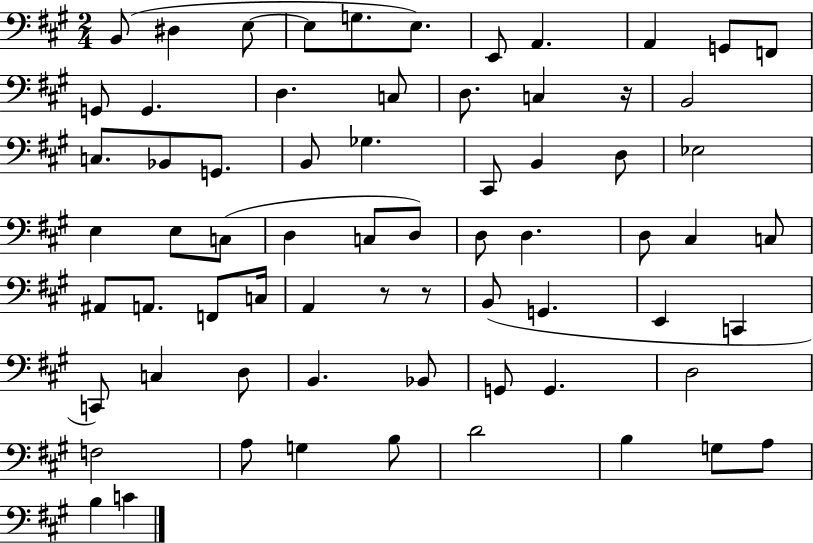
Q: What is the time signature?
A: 2/4